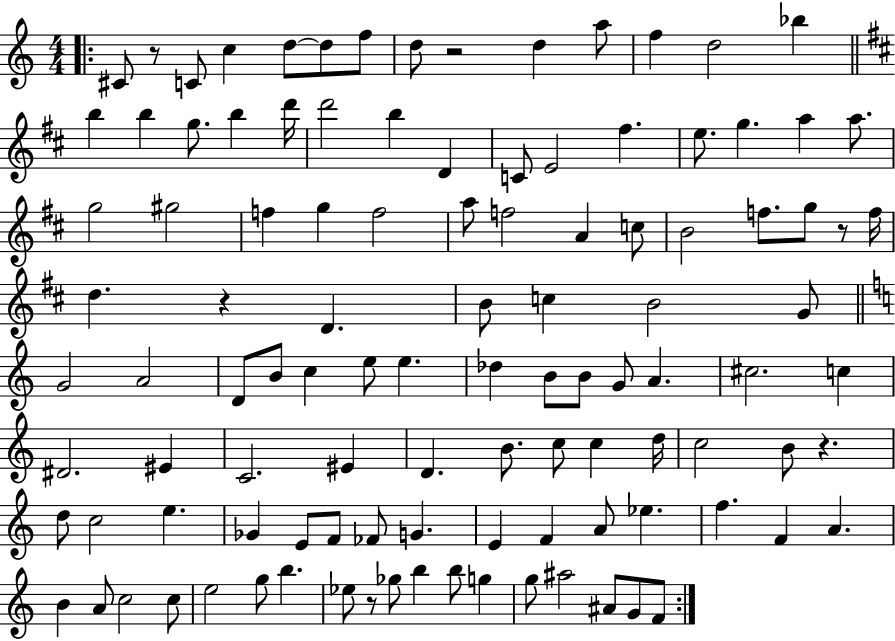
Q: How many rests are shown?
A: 6